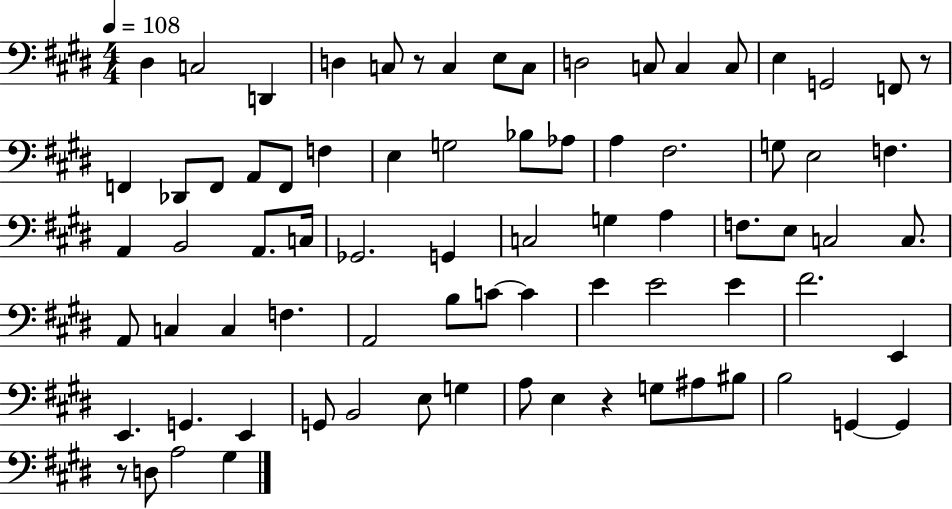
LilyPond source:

{
  \clef bass
  \numericTimeSignature
  \time 4/4
  \key e \major
  \tempo 4 = 108
  dis4 c2 d,4 | d4 c8 r8 c4 e8 c8 | d2 c8 c4 c8 | e4 g,2 f,8 r8 | \break f,4 des,8 f,8 a,8 f,8 f4 | e4 g2 bes8 aes8 | a4 fis2. | g8 e2 f4. | \break a,4 b,2 a,8. c16 | ges,2. g,4 | c2 g4 a4 | f8. e8 c2 c8. | \break a,8 c4 c4 f4. | a,2 b8 c'8~ c'4 | e'4 e'2 e'4 | fis'2. e,4 | \break e,4. g,4. e,4 | g,8 b,2 e8 g4 | a8 e4 r4 g8 ais8 bis8 | b2 g,4~ g,4 | \break r8 d8 a2 gis4 | \bar "|."
}